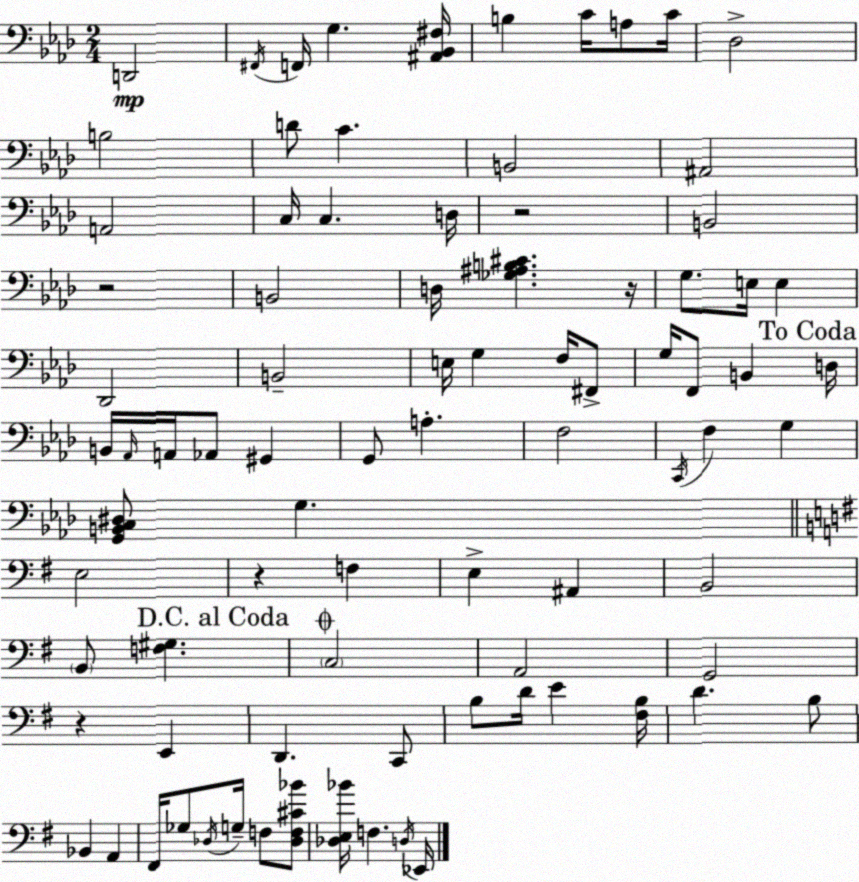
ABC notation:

X:1
T:
M:2/4
L:1/8
K:Ab clef=bass
!mp!=D,,4 | {/^F,,/2} =F,,/2 G,3 [^A,,B,,^F,]/2 | =B,2 C/2 =A, C/2 | !accent!D,4 |
=B,4 | =D C3 | =B,,4 | ^A,,4 |
=A,,4 | C,/2 C,3 =D,/2 | z4 | =B,,4 |
z4 | =B,,4 | =D,/2 [_G,^A,=B,^C]3 z/2 | G,3/2 =E,/2 =E,2 |
D,,4 | !tenuto!=B,,4 | =E,/2 G,2 F,/2 !accent!^F,, | G,/2 F,, =B,,2 =D,/2 "^To Coda"|
=B,,/2 {A,,/2} =A,,/2 _A,, ^G,,2 | G,, .=A,3 | F,4 | {/C,,/2} F,2 G,2 |
[G,,=B,,C,^D,] G,3 ||
K:G clef=bass
E,4 | z2 =F,2 | !accent!E,2 ^A,,2 | B,,4 |
B,, [=F,^G,]3 "^D.C. al Coda"| !coda!C,4 | A,,4 | G,,4 |
z2 E,,2 | D,,3 C,, | B, D/2 E2 [F,B,]/2 | D3 B, |
_B,,2 A,,2 | F,,/2 _G, {/_D,/2} !tenuto!=G,/2 =F, [_D,=F,^C_B] | [_D,E,_B]/2 =F,3 {/=D,/2} _E,,/2 |]